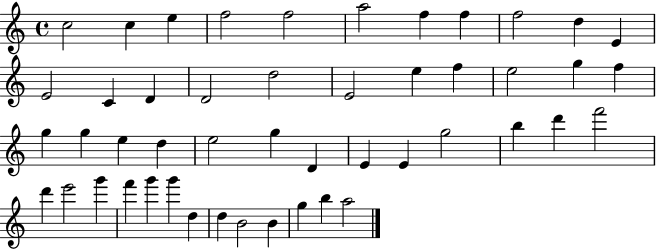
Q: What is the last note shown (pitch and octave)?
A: A5